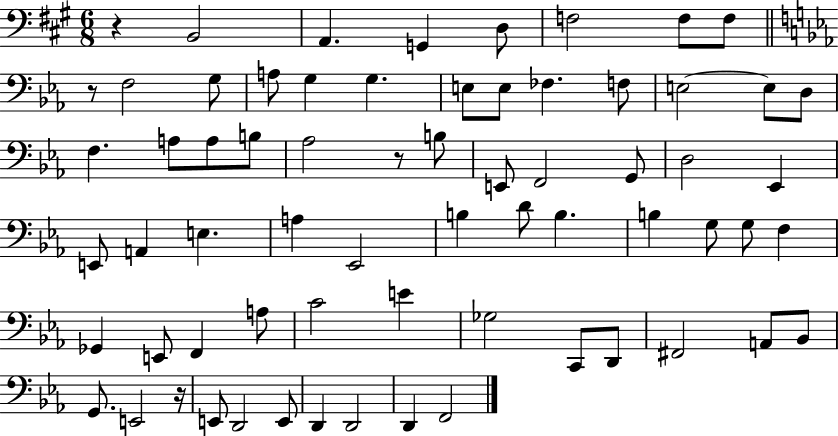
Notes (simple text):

R/q B2/h A2/q. G2/q D3/e F3/h F3/e F3/e R/e F3/h G3/e A3/e G3/q G3/q. E3/e E3/e Fb3/q. F3/e E3/h E3/e D3/e F3/q. A3/e A3/e B3/e Ab3/h R/e B3/e E2/e F2/h G2/e D3/h Eb2/q E2/e A2/q E3/q. A3/q Eb2/h B3/q D4/e B3/q. B3/q G3/e G3/e F3/q Gb2/q E2/e F2/q A3/e C4/h E4/q Gb3/h C2/e D2/e F#2/h A2/e Bb2/e G2/e. E2/h R/s E2/e D2/h E2/e D2/q D2/h D2/q F2/h